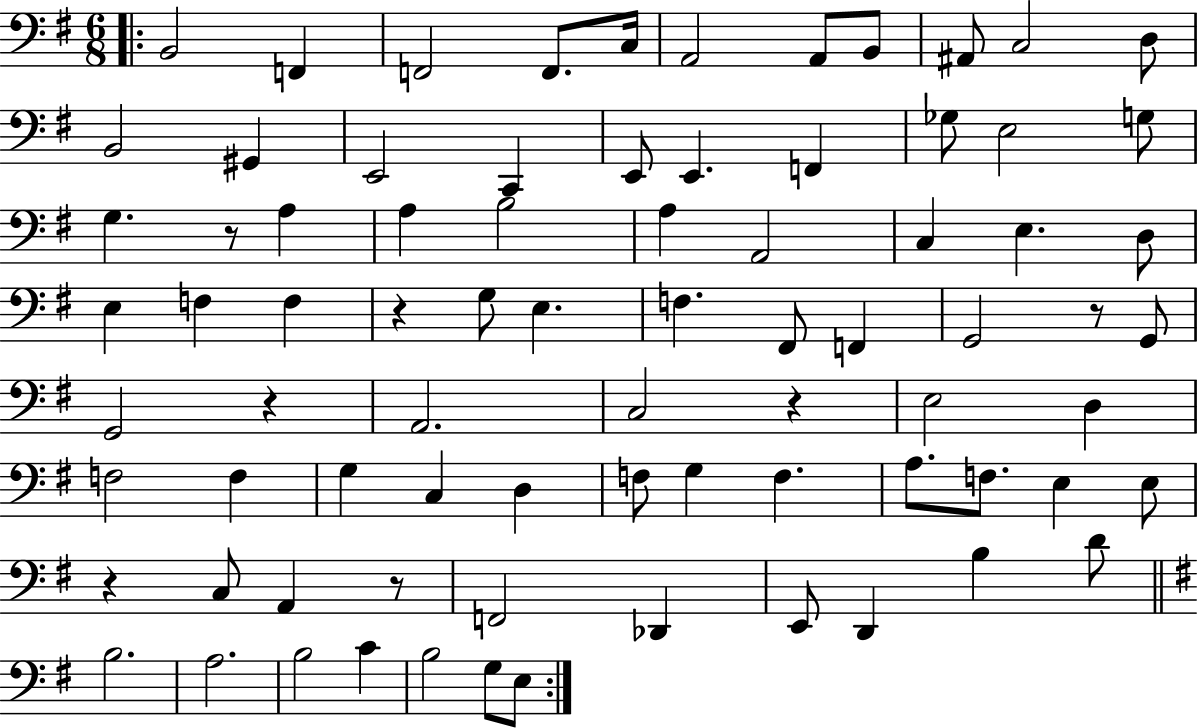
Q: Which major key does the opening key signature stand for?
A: G major